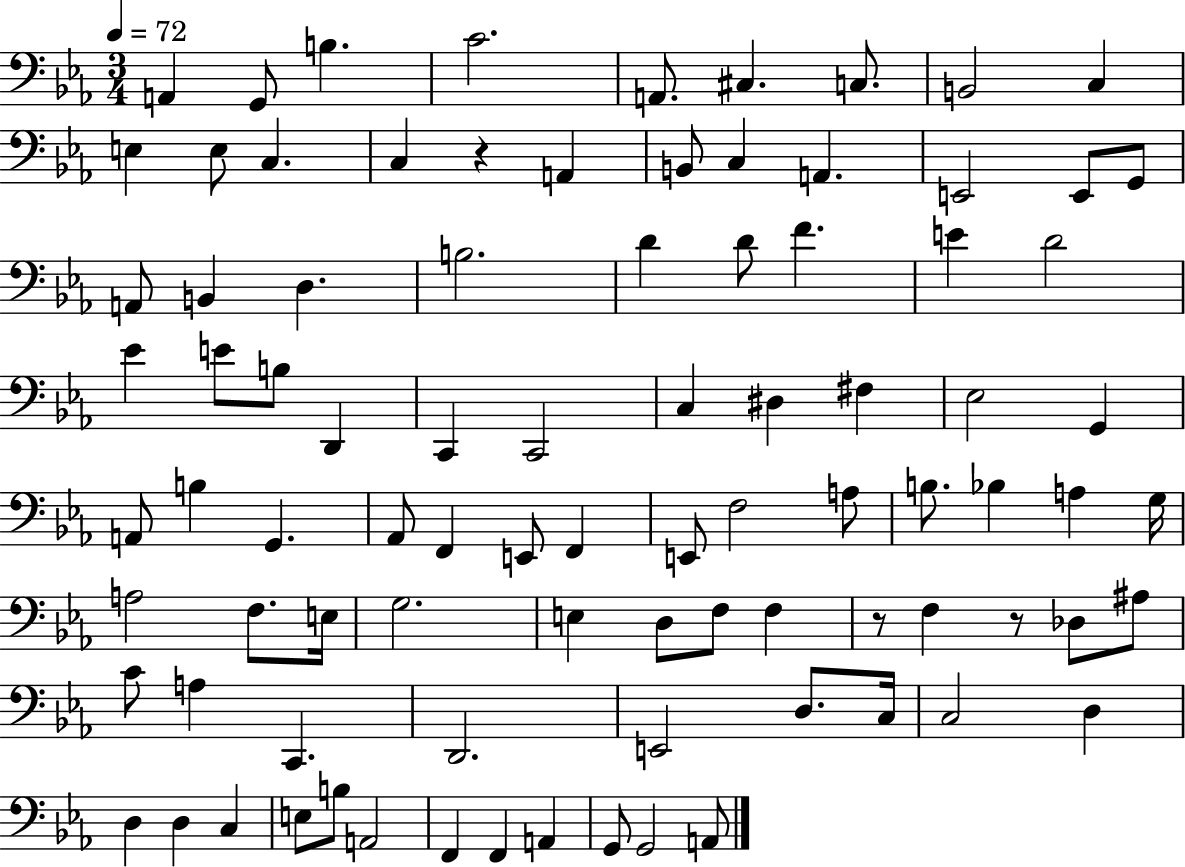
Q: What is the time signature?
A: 3/4